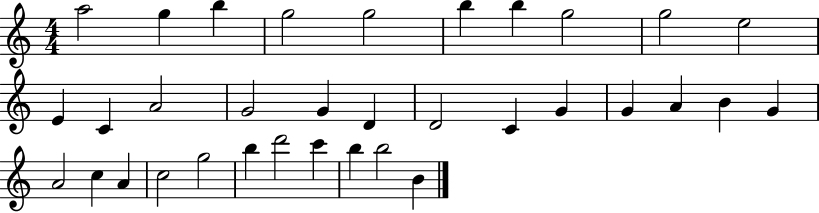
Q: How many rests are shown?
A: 0